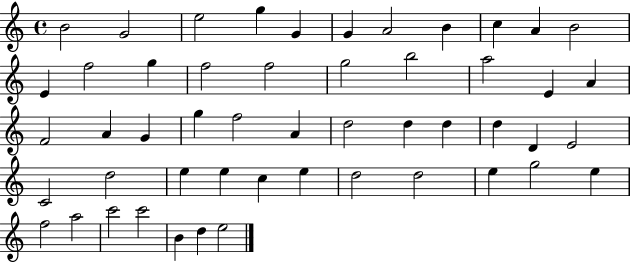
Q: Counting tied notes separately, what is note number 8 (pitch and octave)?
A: B4